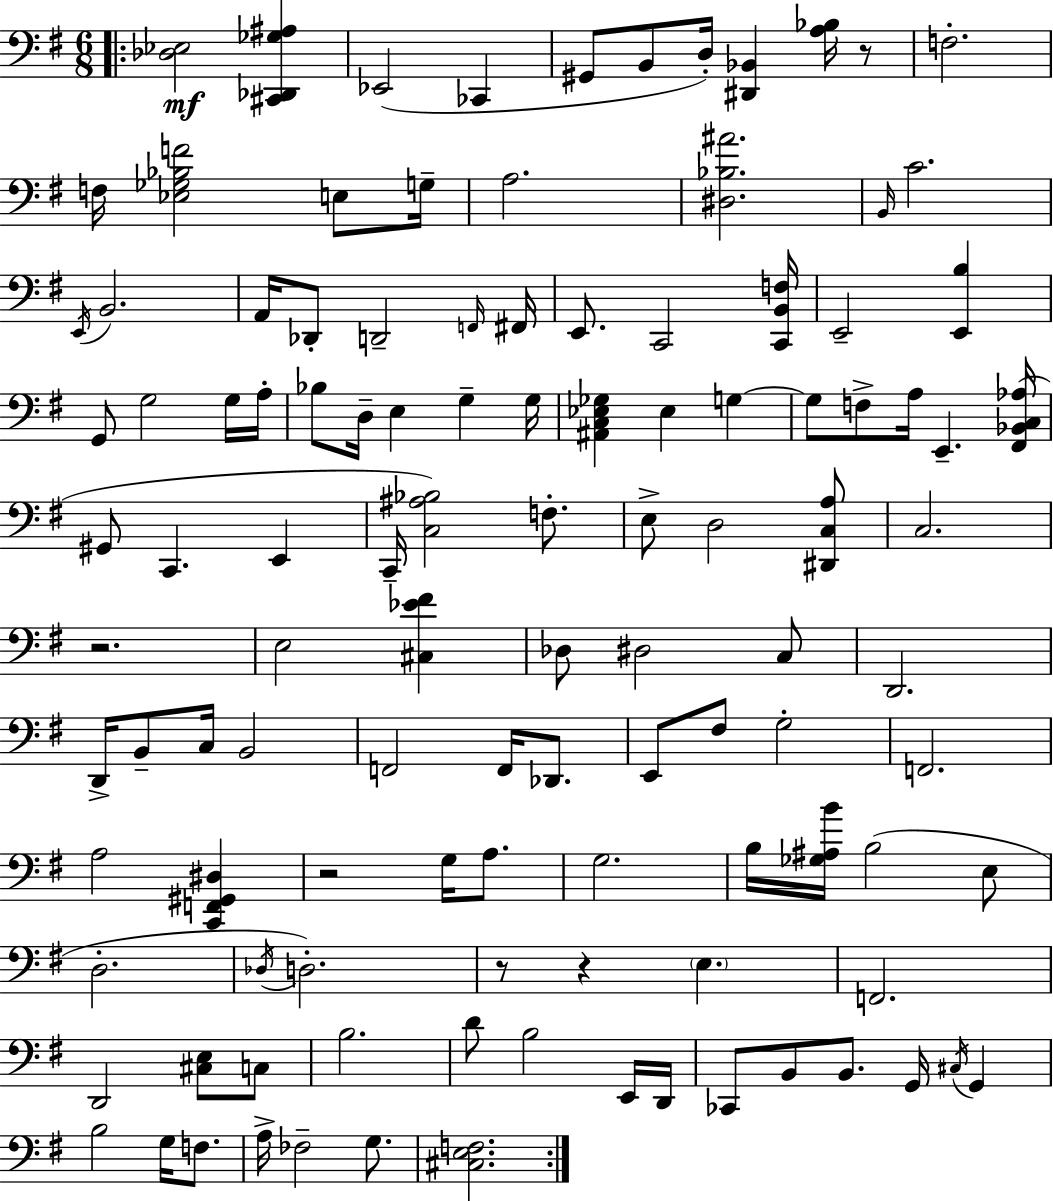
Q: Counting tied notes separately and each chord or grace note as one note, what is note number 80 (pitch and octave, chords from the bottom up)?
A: B3